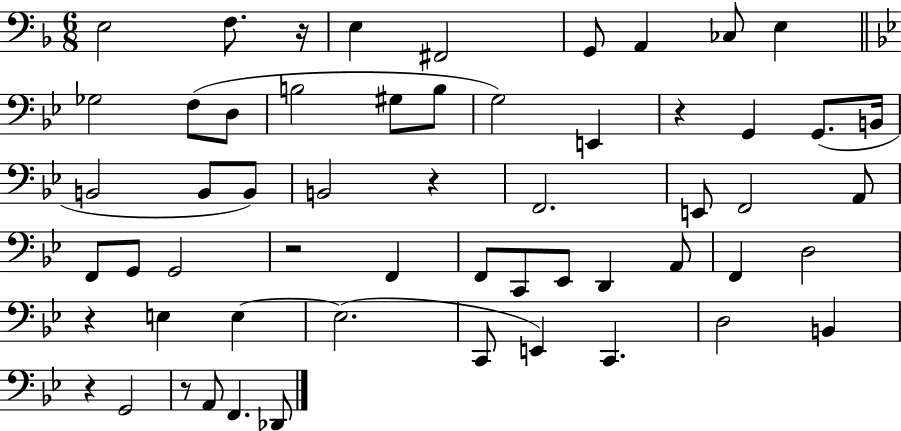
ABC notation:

X:1
T:
M:6/8
L:1/8
K:F clef=bass
E,4 F,3/2 z/2 | E,2 ^F,,4 | G,, A,,2 _C, E,2 ||
K:Bb clef=bass
_G,4 (F, D, | =B,4 ^G, =B, | G,4) =E,,2 | z2 G,,2 (G,,3/2 =B,,/2 |
=B,,4 =B,, =B,,) | =B,,4 z2 | F,,6 | =E,, F,,4 A,, |
F,, G,, G,,4 | z4 F,,2 | F,, C,, E,, D,,2 A,, | F,,2 D,4 |
z2 =E,2 =E,2- | (=E,6 | C,, =E,,2) C,,3 | D,4 =B,,2 |
z2 G,,4 | z A,, F,,3 _D,, |]